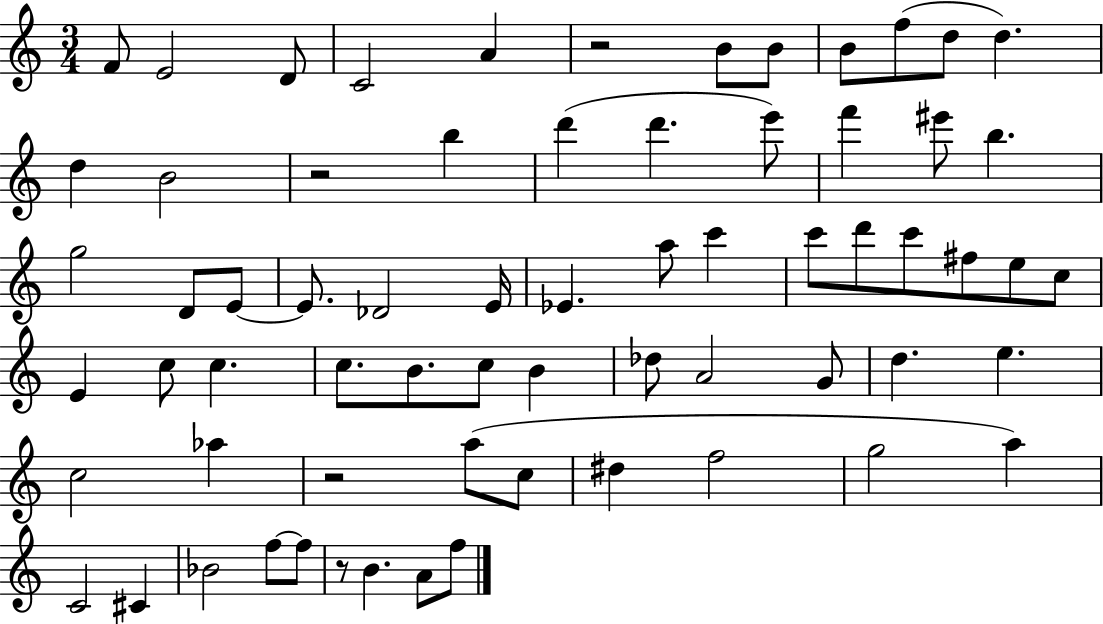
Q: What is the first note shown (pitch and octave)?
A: F4